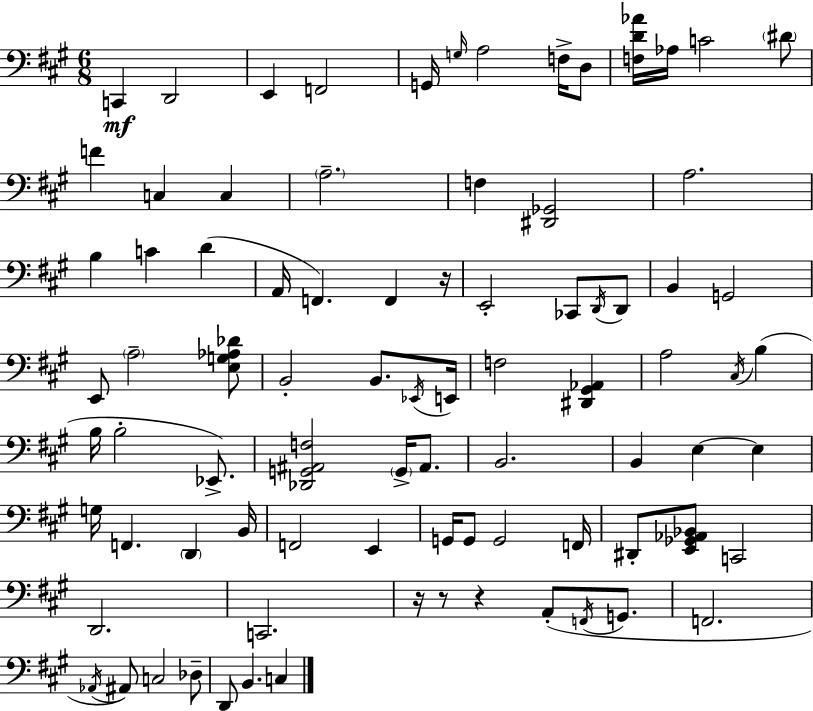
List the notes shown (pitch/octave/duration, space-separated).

C2/q D2/h E2/q F2/h G2/s {G3/s} A3/h F3/s D3/e [F3,D4,Ab4]/s Ab3/s C4/h D#4/e F4/q C3/q C3/q A3/h. F3/q [D#2,Gb2]/h A3/h. B3/q C4/q D4/q A2/s F2/q. F2/q R/s E2/h Cb2/e {D2/s} D2/e B2/q G2/h E2/e A3/h [E3,G3,Ab3,Db4]/e B2/h B2/e. {Eb2/s} E2/s F3/h [D#2,G#2,Ab2]/q A3/h {C#3/s} B3/q B3/s B3/h Eb2/e. [Db2,G2,A#2,F3]/h G2/s A#2/e. B2/h. B2/q E3/q E3/q G3/s F2/q. D2/q B2/s F2/h E2/q G2/s G2/e G2/h F2/s D#2/e [E2,Gb2,Ab2,Bb2]/e C2/h D2/h. C2/h. R/s R/e R/q A2/e {F2/s} G2/e. F2/h. {Ab2/s} A#2/e C3/h Db3/e D2/e B2/q. C3/q